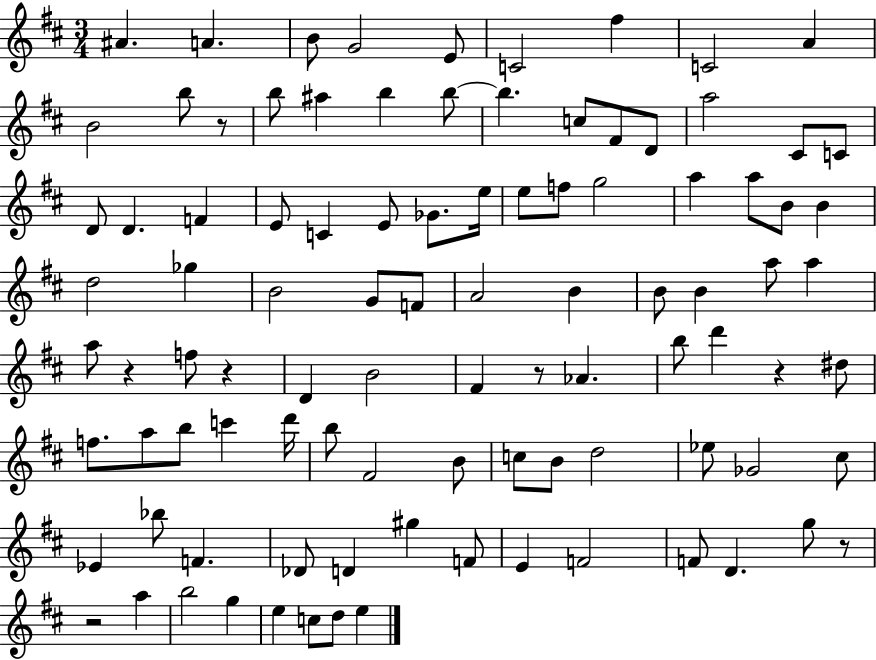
{
  \clef treble
  \numericTimeSignature
  \time 3/4
  \key d \major
  ais'4. a'4. | b'8 g'2 e'8 | c'2 fis''4 | c'2 a'4 | \break b'2 b''8 r8 | b''8 ais''4 b''4 b''8~ | b''4. c''8 fis'8 d'8 | a''2 cis'8 c'8 | \break d'8 d'4. f'4 | e'8 c'4 e'8 ges'8. e''16 | e''8 f''8 g''2 | a''4 a''8 b'8 b'4 | \break d''2 ges''4 | b'2 g'8 f'8 | a'2 b'4 | b'8 b'4 a''8 a''4 | \break a''8 r4 f''8 r4 | d'4 b'2 | fis'4 r8 aes'4. | b''8 d'''4 r4 dis''8 | \break f''8. a''8 b''8 c'''4 d'''16 | b''8 fis'2 b'8 | c''8 b'8 d''2 | ees''8 ges'2 cis''8 | \break ees'4 bes''8 f'4. | des'8 d'4 gis''4 f'8 | e'4 f'2 | f'8 d'4. g''8 r8 | \break r2 a''4 | b''2 g''4 | e''4 c''8 d''8 e''4 | \bar "|."
}